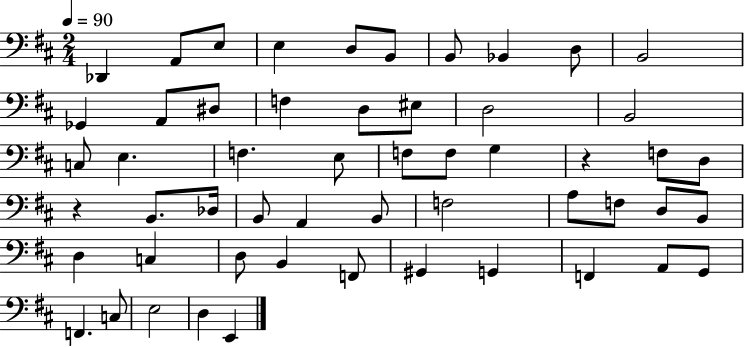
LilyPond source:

{
  \clef bass
  \numericTimeSignature
  \time 2/4
  \key d \major
  \tempo 4 = 90
  des,4 a,8 e8 | e4 d8 b,8 | b,8 bes,4 d8 | b,2 | \break ges,4 a,8 dis8 | f4 d8 eis8 | d2 | b,2 | \break c8 e4. | f4. e8 | f8 f8 g4 | r4 f8 d8 | \break r4 b,8. des16 | b,8 a,4 b,8 | f2 | a8 f8 d8 b,8 | \break d4 c4 | d8 b,4 f,8 | gis,4 g,4 | f,4 a,8 g,8 | \break f,4. c8 | e2 | d4 e,4 | \bar "|."
}